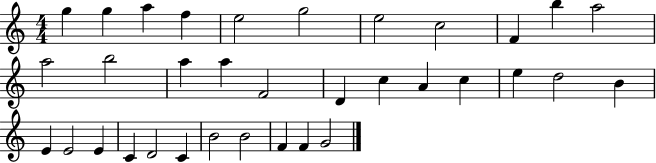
X:1
T:
M:4/4
L:1/8
K:C
g2 g2 a2 f2 | e4 g4 | e4 c4 | F2 b2 a4 |
a4 b4 | a2 a2 F4 | D2 c2 A2 c2 | e2 d4 B2 |
E2 E4 E2 | C2 D4 C2 | B4 B4 | F2 F2 G4 |]